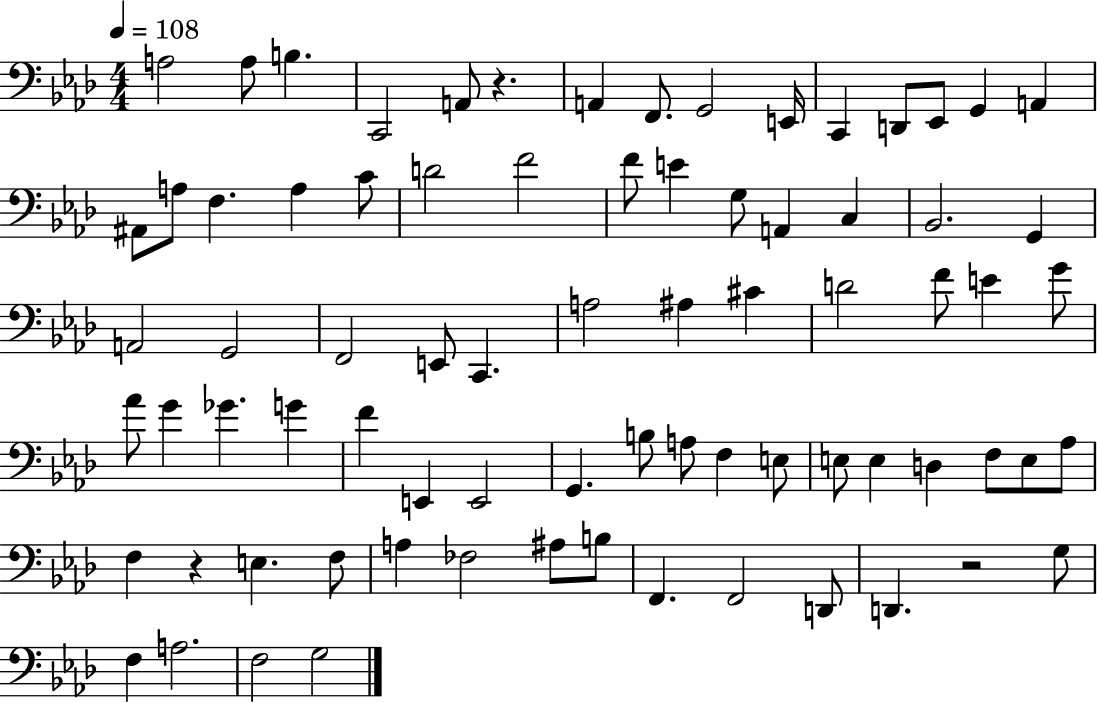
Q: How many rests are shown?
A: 3